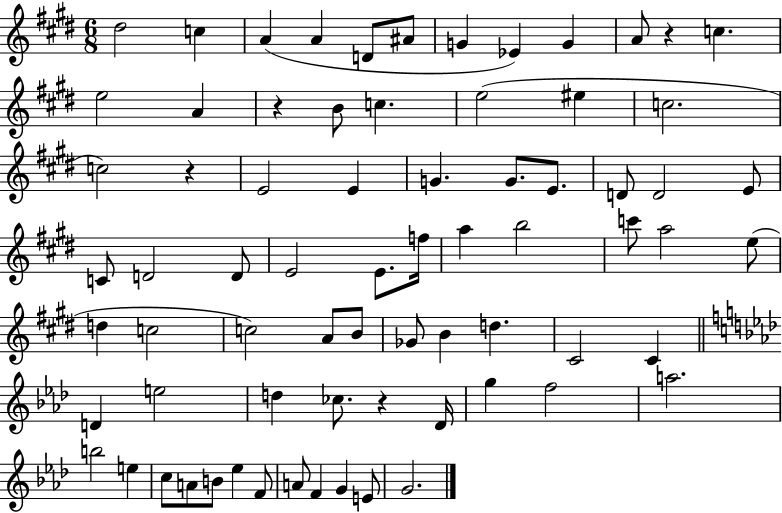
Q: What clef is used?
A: treble